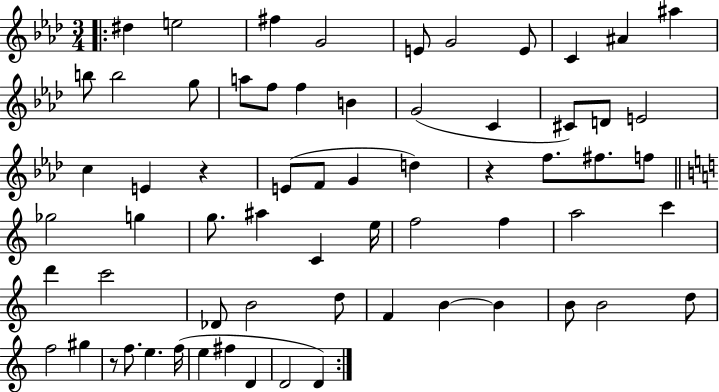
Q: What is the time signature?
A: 3/4